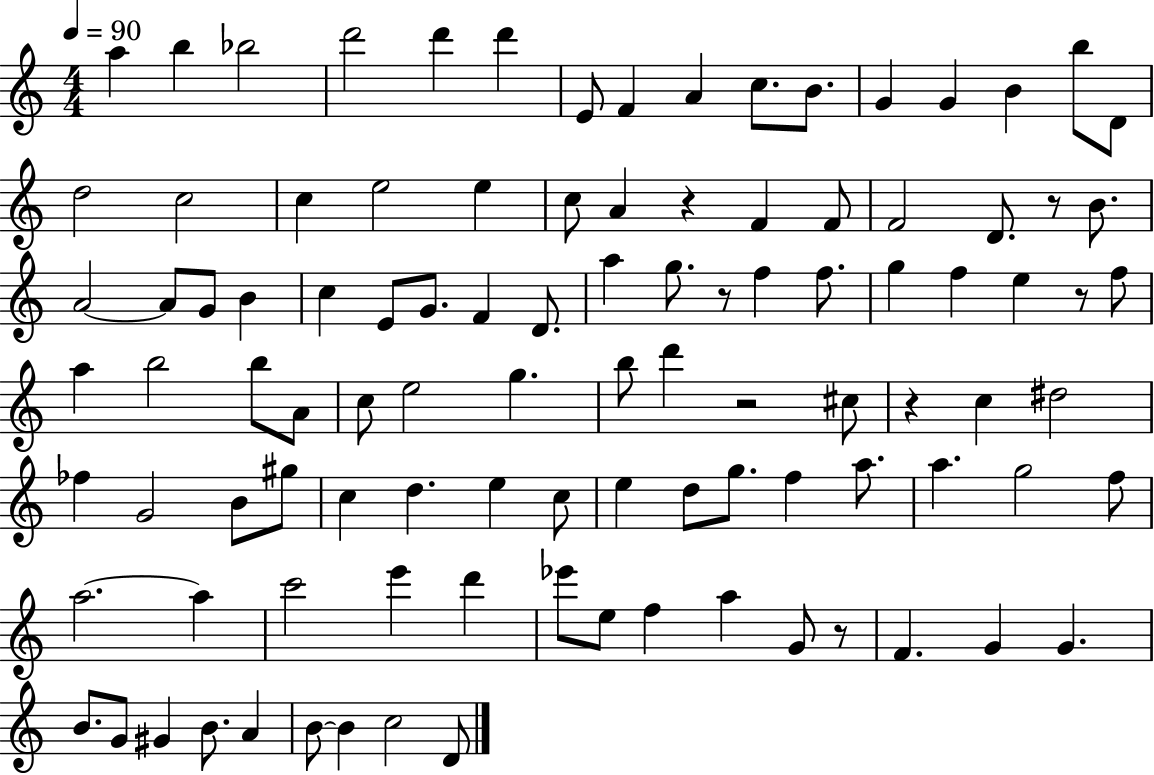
X:1
T:
M:4/4
L:1/8
Q:1/4=90
K:C
a2 b2 _b4 | d'4 d'2 d'2 | E F2 A2 c3/2 B3/2 | G2 G2 B2 b D |
d4 c4 | c2 e4 e2 | c A2 z2 F2 F | F4 D3/2 z B3/2 |
A4- A G B2 | c2 E G3/2 F2 D3/2 | a2 g3/2 z f2 f3/2 | g2 f2 e2 z f |
a2 b4 b A | c e4 g3 | b d'2 z4 ^c | z2 c2 ^d4 |
_f2 G4 B ^g | c2 d3 e2 c | e2 d g3/2 f2 a3/2 | a3 g4 f |
a6- a2 | c'4 e'2 d'2 | _e' =e f2 a2 G z | F3 G2 G3 |
B3/2 G ^G2 B3/2 A2 | B- B2 c4 D |]